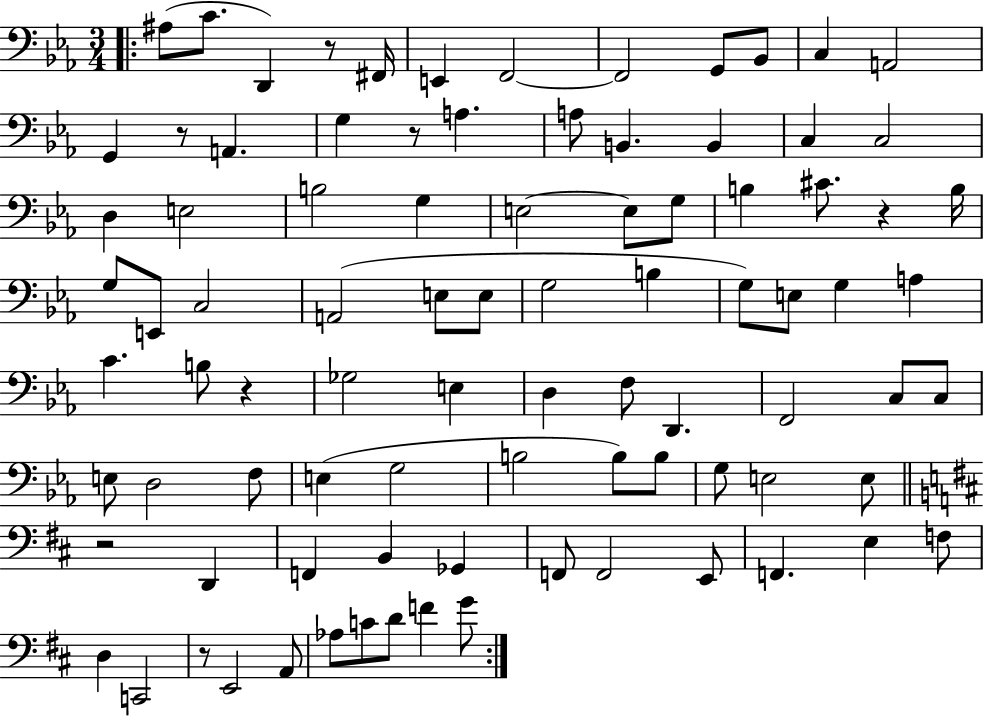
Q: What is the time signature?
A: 3/4